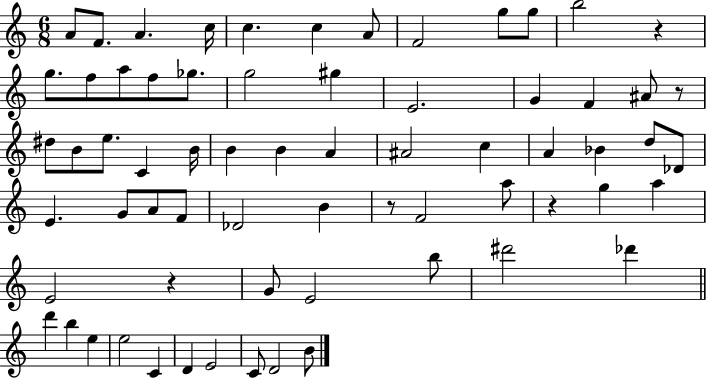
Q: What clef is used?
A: treble